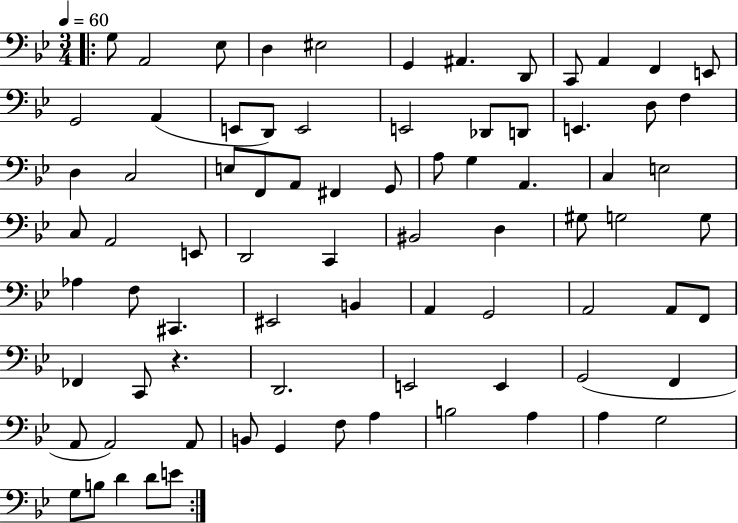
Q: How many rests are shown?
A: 1